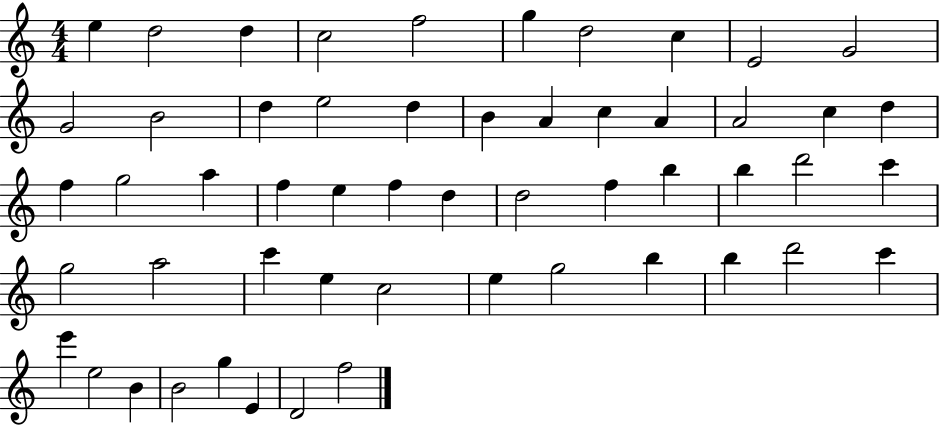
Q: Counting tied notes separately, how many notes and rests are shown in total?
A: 54